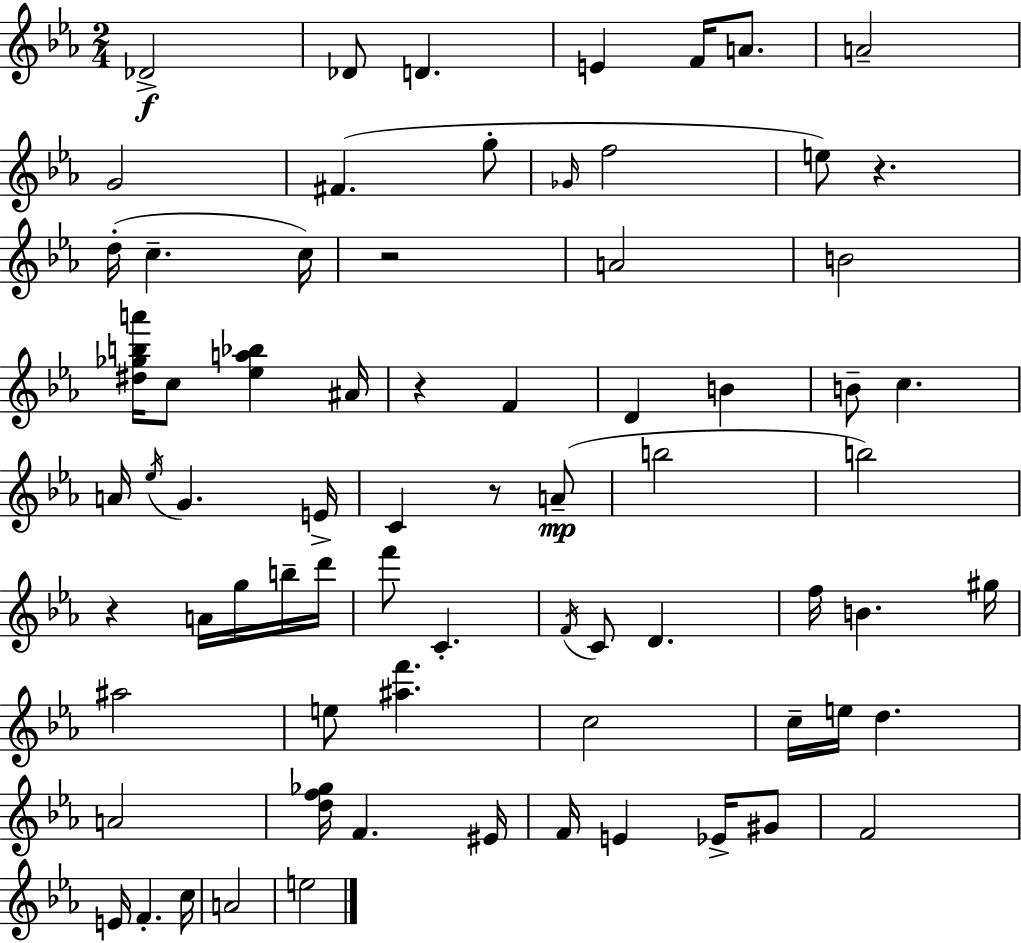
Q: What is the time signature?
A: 2/4